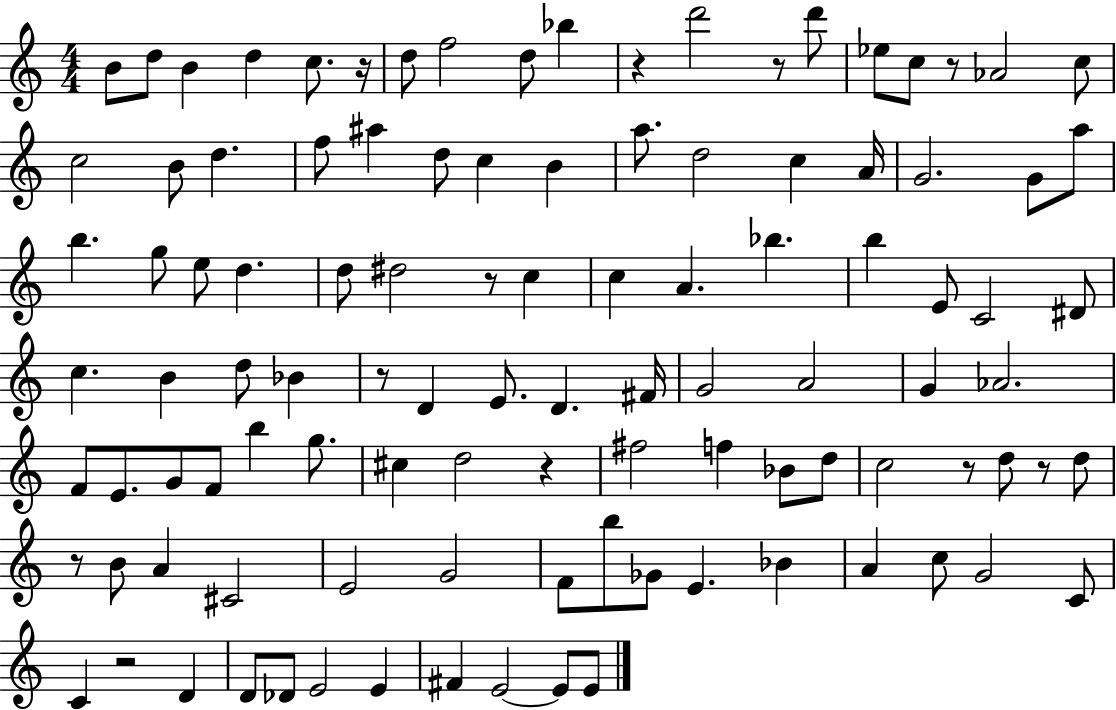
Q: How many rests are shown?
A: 11